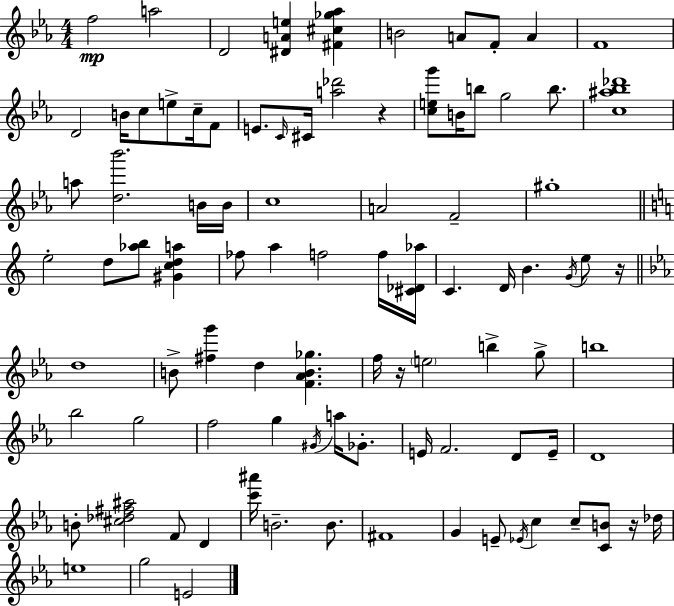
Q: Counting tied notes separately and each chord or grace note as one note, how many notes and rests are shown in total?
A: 92